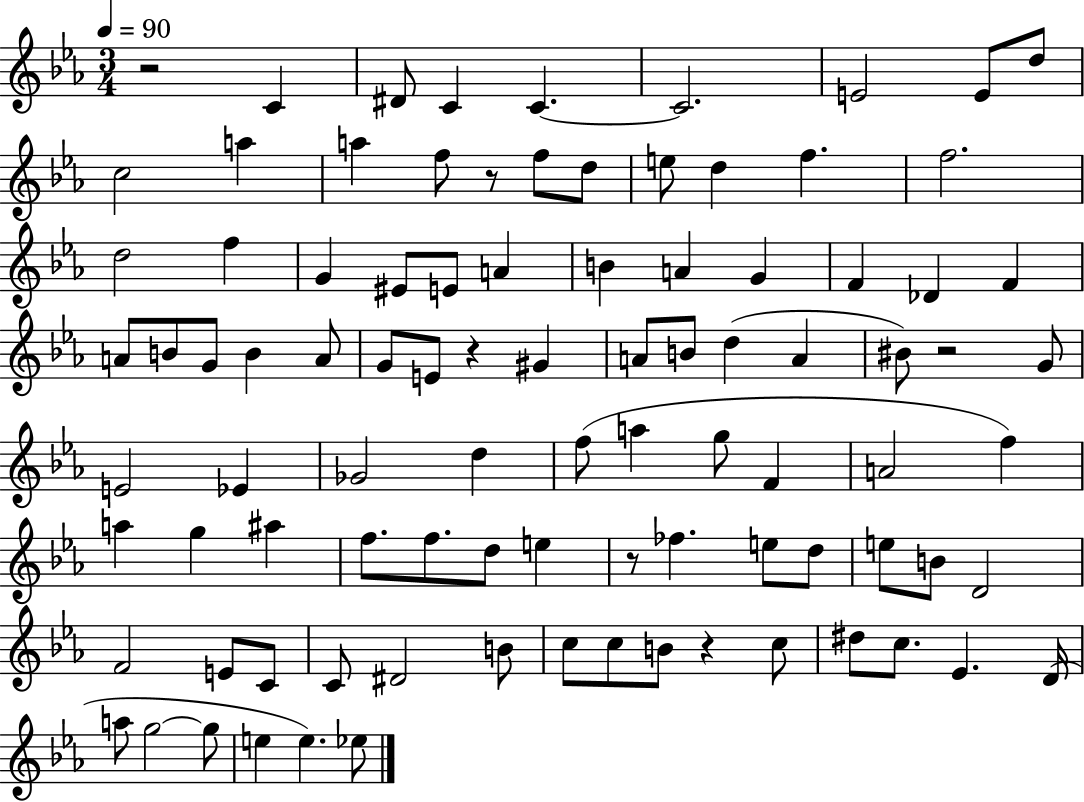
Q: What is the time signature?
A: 3/4